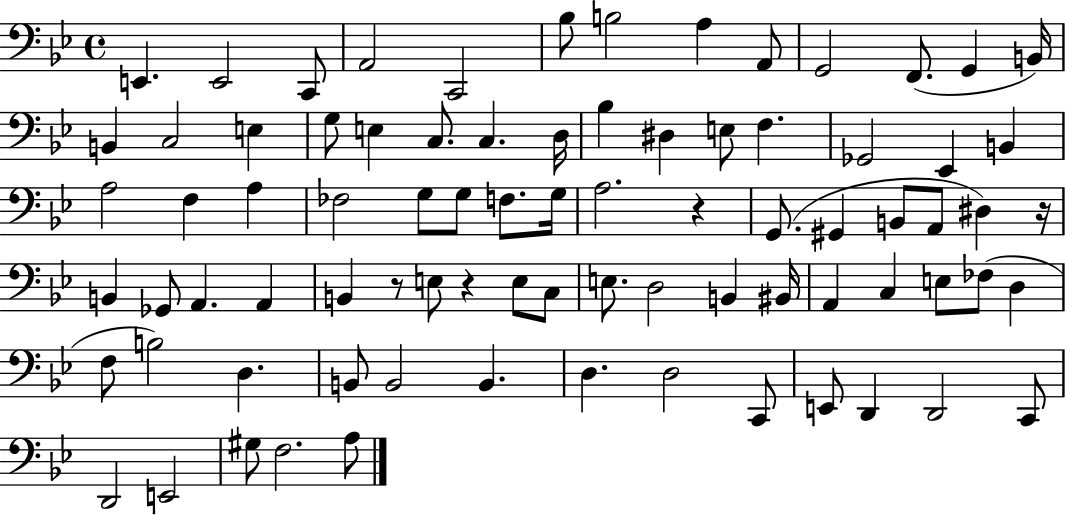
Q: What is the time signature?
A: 4/4